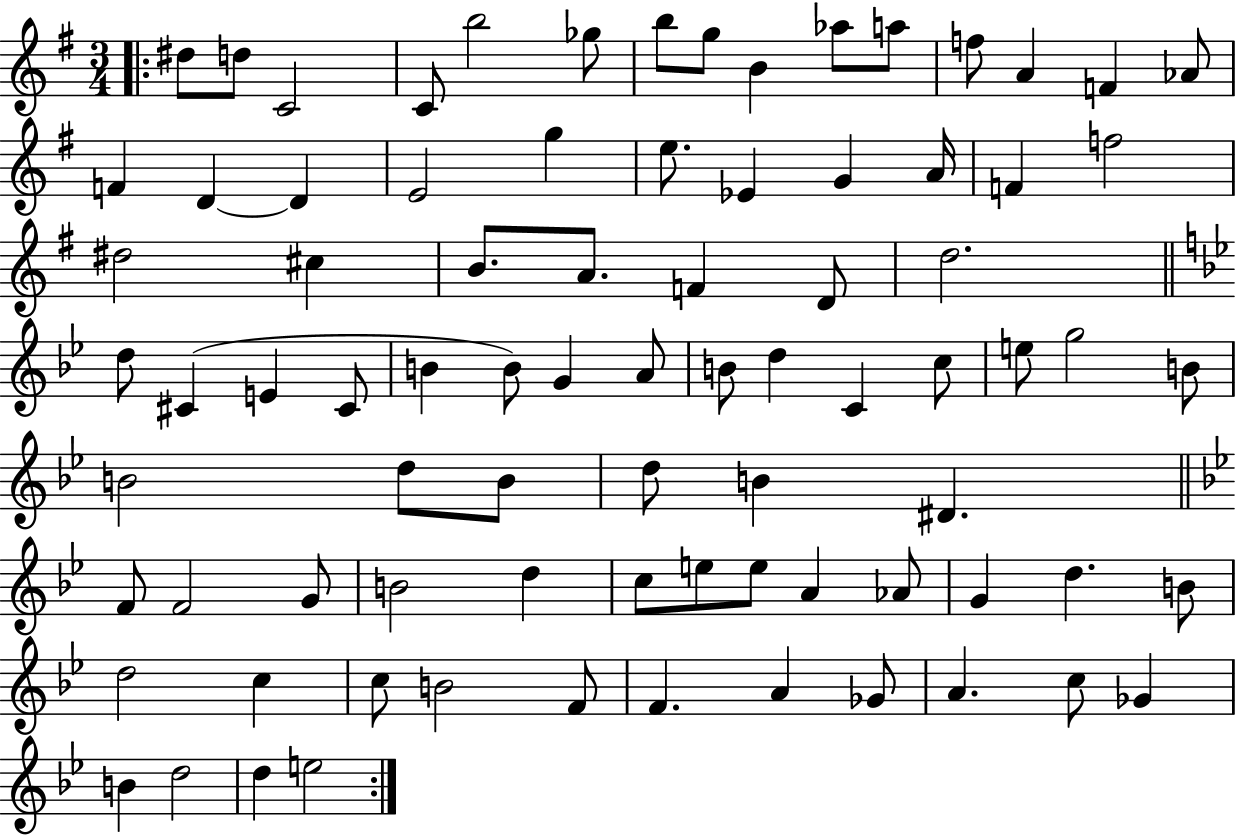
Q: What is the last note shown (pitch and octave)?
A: E5